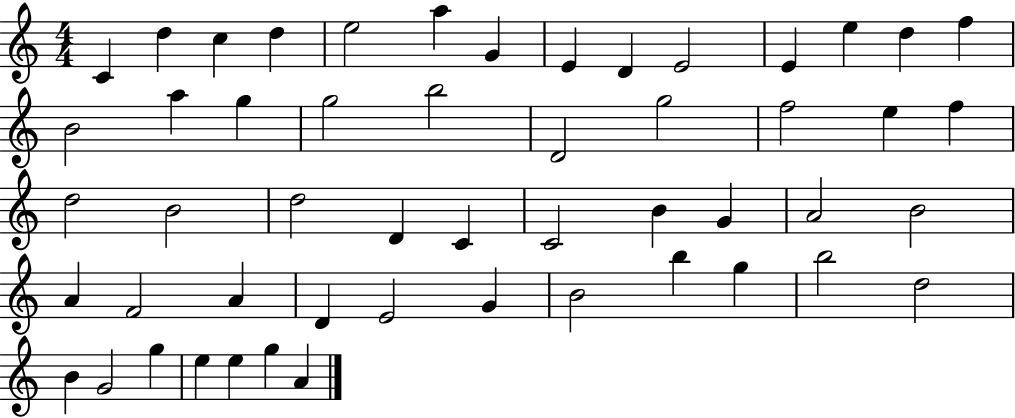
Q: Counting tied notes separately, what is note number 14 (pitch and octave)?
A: F5